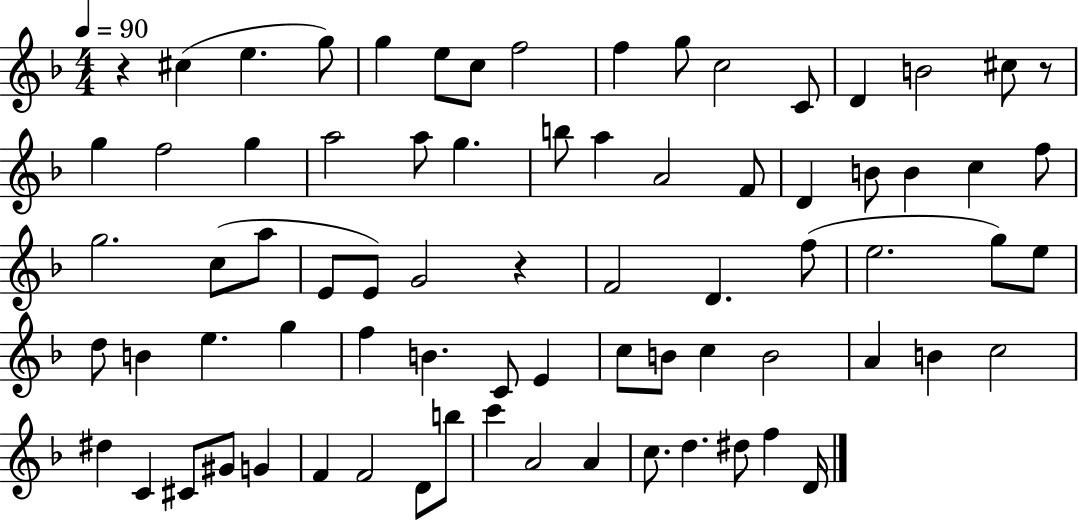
{
  \clef treble
  \numericTimeSignature
  \time 4/4
  \key f \major
  \tempo 4 = 90
  r4 cis''4( e''4. g''8) | g''4 e''8 c''8 f''2 | f''4 g''8 c''2 c'8 | d'4 b'2 cis''8 r8 | \break g''4 f''2 g''4 | a''2 a''8 g''4. | b''8 a''4 a'2 f'8 | d'4 b'8 b'4 c''4 f''8 | \break g''2. c''8( a''8 | e'8 e'8) g'2 r4 | f'2 d'4. f''8( | e''2. g''8) e''8 | \break d''8 b'4 e''4. g''4 | f''4 b'4. c'8 e'4 | c''8 b'8 c''4 b'2 | a'4 b'4 c''2 | \break dis''4 c'4 cis'8 gis'8 g'4 | f'4 f'2 d'8 b''8 | c'''4 a'2 a'4 | c''8. d''4. dis''8 f''4 d'16 | \break \bar "|."
}